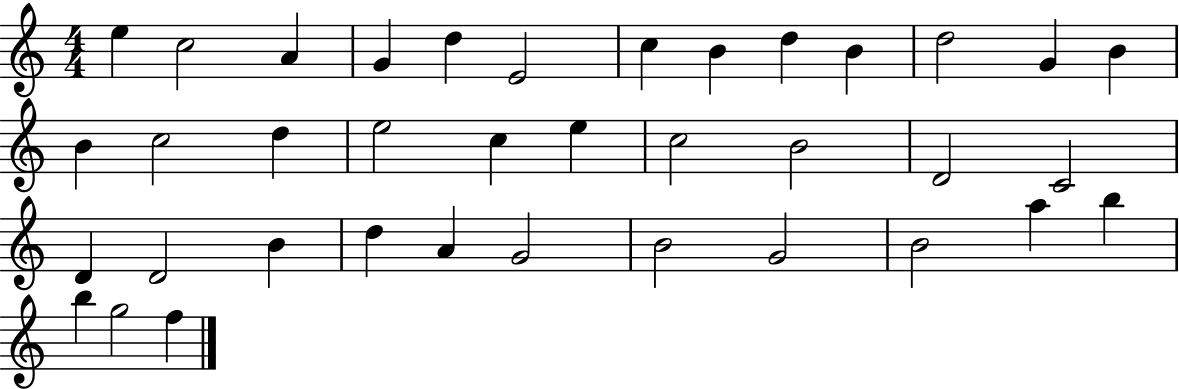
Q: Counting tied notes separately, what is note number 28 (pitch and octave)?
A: A4